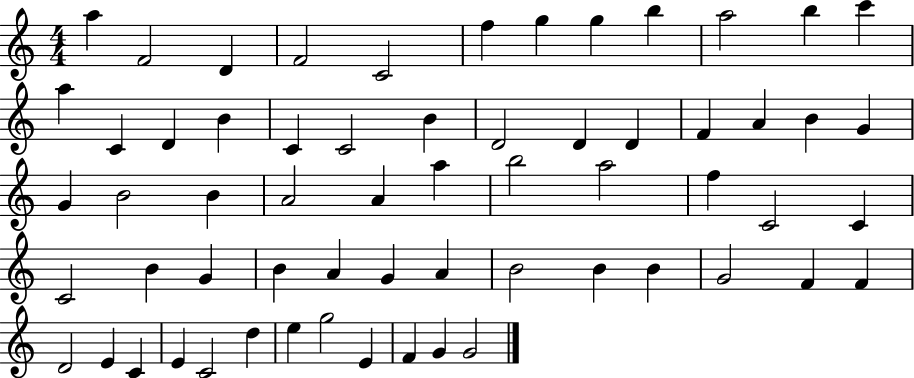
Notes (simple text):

A5/q F4/h D4/q F4/h C4/h F5/q G5/q G5/q B5/q A5/h B5/q C6/q A5/q C4/q D4/q B4/q C4/q C4/h B4/q D4/h D4/q D4/q F4/q A4/q B4/q G4/q G4/q B4/h B4/q A4/h A4/q A5/q B5/h A5/h F5/q C4/h C4/q C4/h B4/q G4/q B4/q A4/q G4/q A4/q B4/h B4/q B4/q G4/h F4/q F4/q D4/h E4/q C4/q E4/q C4/h D5/q E5/q G5/h E4/q F4/q G4/q G4/h